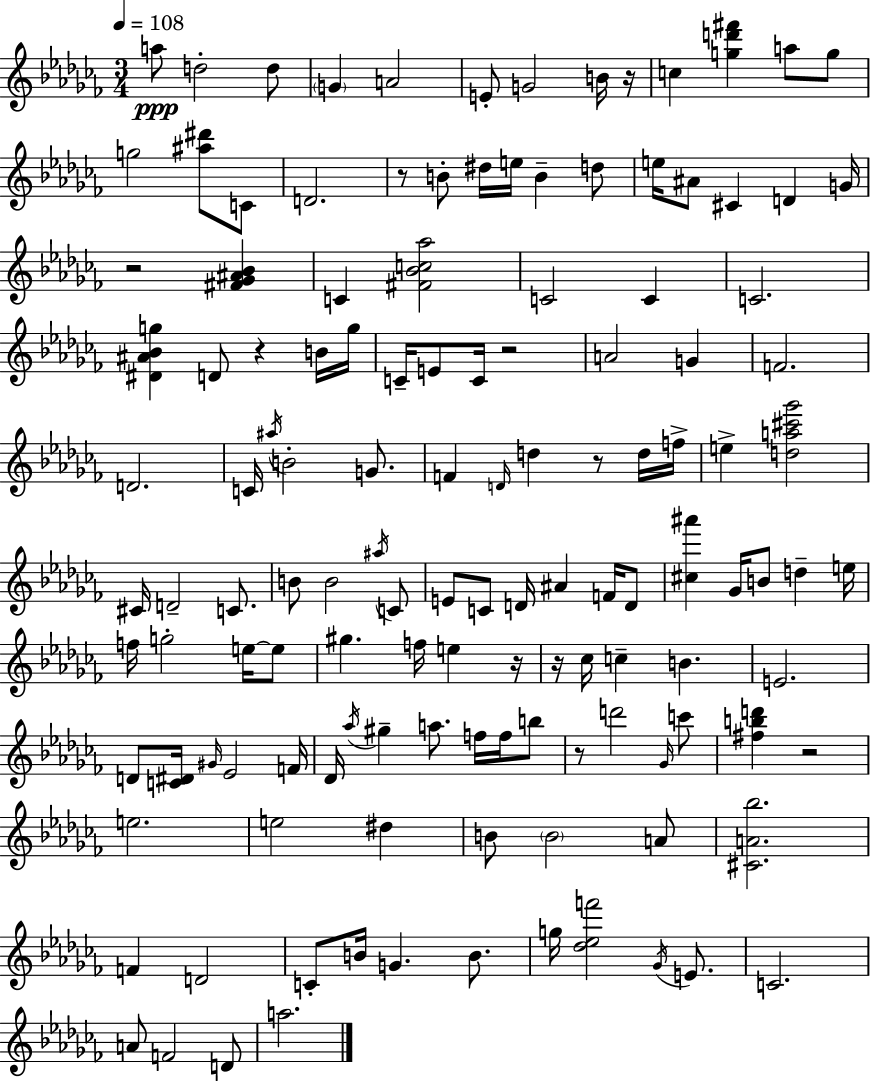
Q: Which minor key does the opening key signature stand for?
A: Ab minor